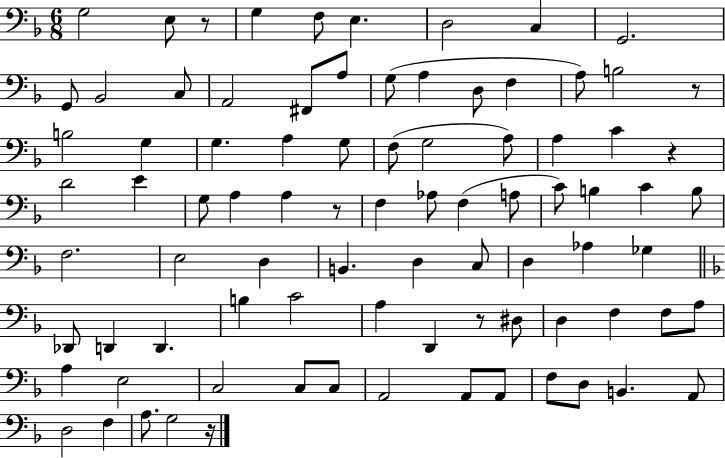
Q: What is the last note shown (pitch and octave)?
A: G3